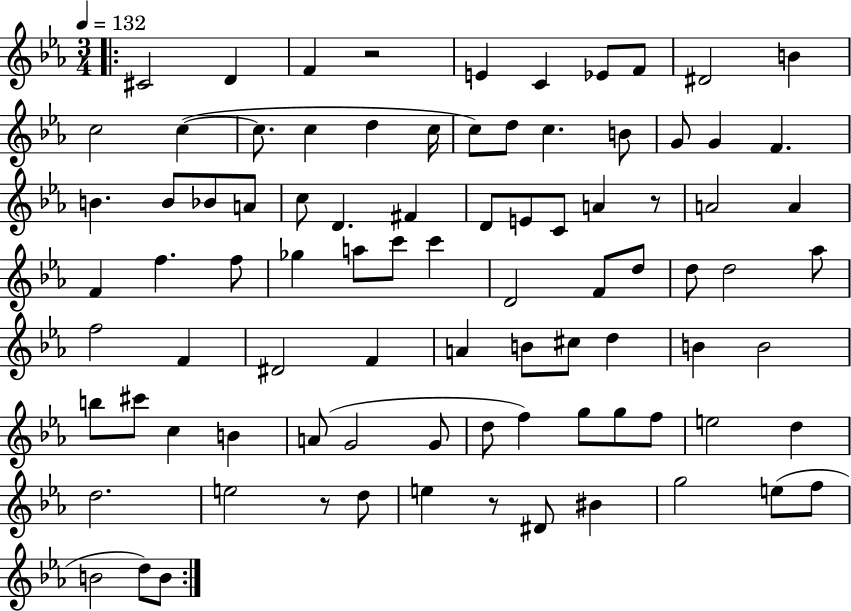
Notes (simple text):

C#4/h D4/q F4/q R/h E4/q C4/q Eb4/e F4/e D#4/h B4/q C5/h C5/q C5/e. C5/q D5/q C5/s C5/e D5/e C5/q. B4/e G4/e G4/q F4/q. B4/q. B4/e Bb4/e A4/e C5/e D4/q. F#4/q D4/e E4/e C4/e A4/q R/e A4/h A4/q F4/q F5/q. F5/e Gb5/q A5/e C6/e C6/q D4/h F4/e D5/e D5/e D5/h Ab5/e F5/h F4/q D#4/h F4/q A4/q B4/e C#5/e D5/q B4/q B4/h B5/e C#6/e C5/q B4/q A4/e G4/h G4/e D5/e F5/q G5/e G5/e F5/e E5/h D5/q D5/h. E5/h R/e D5/e E5/q R/e D#4/e B#4/q G5/h E5/e F5/e B4/h D5/e B4/e